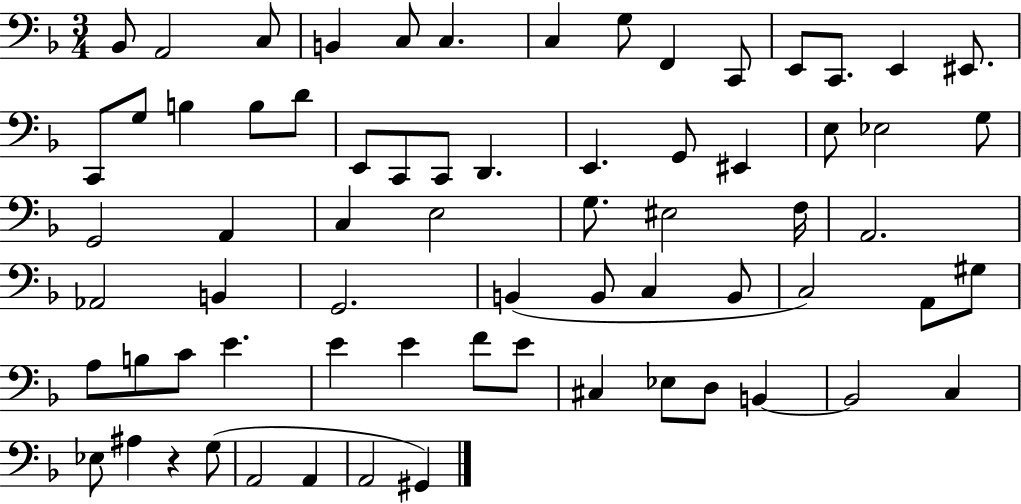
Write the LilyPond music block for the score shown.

{
  \clef bass
  \numericTimeSignature
  \time 3/4
  \key f \major
  bes,8 a,2 c8 | b,4 c8 c4. | c4 g8 f,4 c,8 | e,8 c,8. e,4 eis,8. | \break c,8 g8 b4 b8 d'8 | e,8 c,8 c,8 d,4. | e,4. g,8 eis,4 | e8 ees2 g8 | \break g,2 a,4 | c4 e2 | g8. eis2 f16 | a,2. | \break aes,2 b,4 | g,2. | b,4( b,8 c4 b,8 | c2) a,8 gis8 | \break a8 b8 c'8 e'4. | e'4 e'4 f'8 e'8 | cis4 ees8 d8 b,4~ | b,2 c4 | \break ees8 ais4 r4 g8( | a,2 a,4 | a,2 gis,4) | \bar "|."
}